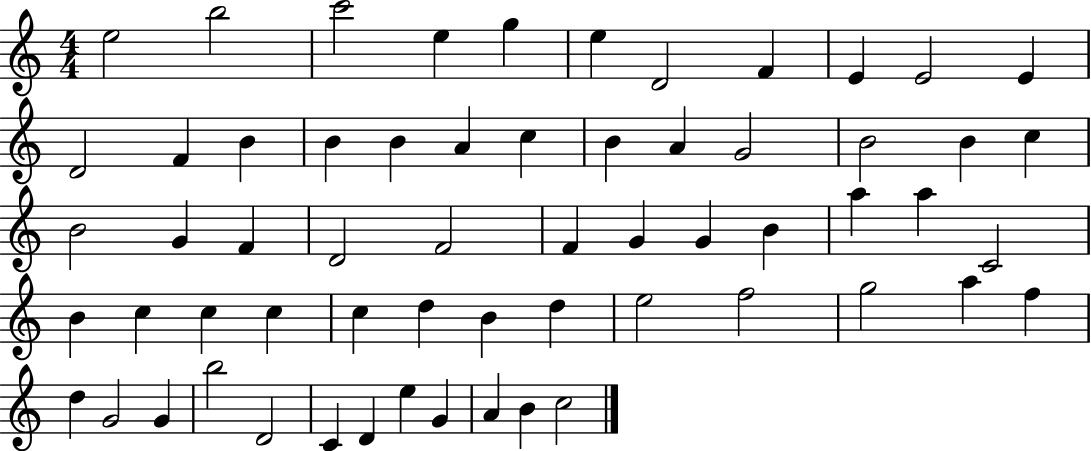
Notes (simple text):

E5/h B5/h C6/h E5/q G5/q E5/q D4/h F4/q E4/q E4/h E4/q D4/h F4/q B4/q B4/q B4/q A4/q C5/q B4/q A4/q G4/h B4/h B4/q C5/q B4/h G4/q F4/q D4/h F4/h F4/q G4/q G4/q B4/q A5/q A5/q C4/h B4/q C5/q C5/q C5/q C5/q D5/q B4/q D5/q E5/h F5/h G5/h A5/q F5/q D5/q G4/h G4/q B5/h D4/h C4/q D4/q E5/q G4/q A4/q B4/q C5/h